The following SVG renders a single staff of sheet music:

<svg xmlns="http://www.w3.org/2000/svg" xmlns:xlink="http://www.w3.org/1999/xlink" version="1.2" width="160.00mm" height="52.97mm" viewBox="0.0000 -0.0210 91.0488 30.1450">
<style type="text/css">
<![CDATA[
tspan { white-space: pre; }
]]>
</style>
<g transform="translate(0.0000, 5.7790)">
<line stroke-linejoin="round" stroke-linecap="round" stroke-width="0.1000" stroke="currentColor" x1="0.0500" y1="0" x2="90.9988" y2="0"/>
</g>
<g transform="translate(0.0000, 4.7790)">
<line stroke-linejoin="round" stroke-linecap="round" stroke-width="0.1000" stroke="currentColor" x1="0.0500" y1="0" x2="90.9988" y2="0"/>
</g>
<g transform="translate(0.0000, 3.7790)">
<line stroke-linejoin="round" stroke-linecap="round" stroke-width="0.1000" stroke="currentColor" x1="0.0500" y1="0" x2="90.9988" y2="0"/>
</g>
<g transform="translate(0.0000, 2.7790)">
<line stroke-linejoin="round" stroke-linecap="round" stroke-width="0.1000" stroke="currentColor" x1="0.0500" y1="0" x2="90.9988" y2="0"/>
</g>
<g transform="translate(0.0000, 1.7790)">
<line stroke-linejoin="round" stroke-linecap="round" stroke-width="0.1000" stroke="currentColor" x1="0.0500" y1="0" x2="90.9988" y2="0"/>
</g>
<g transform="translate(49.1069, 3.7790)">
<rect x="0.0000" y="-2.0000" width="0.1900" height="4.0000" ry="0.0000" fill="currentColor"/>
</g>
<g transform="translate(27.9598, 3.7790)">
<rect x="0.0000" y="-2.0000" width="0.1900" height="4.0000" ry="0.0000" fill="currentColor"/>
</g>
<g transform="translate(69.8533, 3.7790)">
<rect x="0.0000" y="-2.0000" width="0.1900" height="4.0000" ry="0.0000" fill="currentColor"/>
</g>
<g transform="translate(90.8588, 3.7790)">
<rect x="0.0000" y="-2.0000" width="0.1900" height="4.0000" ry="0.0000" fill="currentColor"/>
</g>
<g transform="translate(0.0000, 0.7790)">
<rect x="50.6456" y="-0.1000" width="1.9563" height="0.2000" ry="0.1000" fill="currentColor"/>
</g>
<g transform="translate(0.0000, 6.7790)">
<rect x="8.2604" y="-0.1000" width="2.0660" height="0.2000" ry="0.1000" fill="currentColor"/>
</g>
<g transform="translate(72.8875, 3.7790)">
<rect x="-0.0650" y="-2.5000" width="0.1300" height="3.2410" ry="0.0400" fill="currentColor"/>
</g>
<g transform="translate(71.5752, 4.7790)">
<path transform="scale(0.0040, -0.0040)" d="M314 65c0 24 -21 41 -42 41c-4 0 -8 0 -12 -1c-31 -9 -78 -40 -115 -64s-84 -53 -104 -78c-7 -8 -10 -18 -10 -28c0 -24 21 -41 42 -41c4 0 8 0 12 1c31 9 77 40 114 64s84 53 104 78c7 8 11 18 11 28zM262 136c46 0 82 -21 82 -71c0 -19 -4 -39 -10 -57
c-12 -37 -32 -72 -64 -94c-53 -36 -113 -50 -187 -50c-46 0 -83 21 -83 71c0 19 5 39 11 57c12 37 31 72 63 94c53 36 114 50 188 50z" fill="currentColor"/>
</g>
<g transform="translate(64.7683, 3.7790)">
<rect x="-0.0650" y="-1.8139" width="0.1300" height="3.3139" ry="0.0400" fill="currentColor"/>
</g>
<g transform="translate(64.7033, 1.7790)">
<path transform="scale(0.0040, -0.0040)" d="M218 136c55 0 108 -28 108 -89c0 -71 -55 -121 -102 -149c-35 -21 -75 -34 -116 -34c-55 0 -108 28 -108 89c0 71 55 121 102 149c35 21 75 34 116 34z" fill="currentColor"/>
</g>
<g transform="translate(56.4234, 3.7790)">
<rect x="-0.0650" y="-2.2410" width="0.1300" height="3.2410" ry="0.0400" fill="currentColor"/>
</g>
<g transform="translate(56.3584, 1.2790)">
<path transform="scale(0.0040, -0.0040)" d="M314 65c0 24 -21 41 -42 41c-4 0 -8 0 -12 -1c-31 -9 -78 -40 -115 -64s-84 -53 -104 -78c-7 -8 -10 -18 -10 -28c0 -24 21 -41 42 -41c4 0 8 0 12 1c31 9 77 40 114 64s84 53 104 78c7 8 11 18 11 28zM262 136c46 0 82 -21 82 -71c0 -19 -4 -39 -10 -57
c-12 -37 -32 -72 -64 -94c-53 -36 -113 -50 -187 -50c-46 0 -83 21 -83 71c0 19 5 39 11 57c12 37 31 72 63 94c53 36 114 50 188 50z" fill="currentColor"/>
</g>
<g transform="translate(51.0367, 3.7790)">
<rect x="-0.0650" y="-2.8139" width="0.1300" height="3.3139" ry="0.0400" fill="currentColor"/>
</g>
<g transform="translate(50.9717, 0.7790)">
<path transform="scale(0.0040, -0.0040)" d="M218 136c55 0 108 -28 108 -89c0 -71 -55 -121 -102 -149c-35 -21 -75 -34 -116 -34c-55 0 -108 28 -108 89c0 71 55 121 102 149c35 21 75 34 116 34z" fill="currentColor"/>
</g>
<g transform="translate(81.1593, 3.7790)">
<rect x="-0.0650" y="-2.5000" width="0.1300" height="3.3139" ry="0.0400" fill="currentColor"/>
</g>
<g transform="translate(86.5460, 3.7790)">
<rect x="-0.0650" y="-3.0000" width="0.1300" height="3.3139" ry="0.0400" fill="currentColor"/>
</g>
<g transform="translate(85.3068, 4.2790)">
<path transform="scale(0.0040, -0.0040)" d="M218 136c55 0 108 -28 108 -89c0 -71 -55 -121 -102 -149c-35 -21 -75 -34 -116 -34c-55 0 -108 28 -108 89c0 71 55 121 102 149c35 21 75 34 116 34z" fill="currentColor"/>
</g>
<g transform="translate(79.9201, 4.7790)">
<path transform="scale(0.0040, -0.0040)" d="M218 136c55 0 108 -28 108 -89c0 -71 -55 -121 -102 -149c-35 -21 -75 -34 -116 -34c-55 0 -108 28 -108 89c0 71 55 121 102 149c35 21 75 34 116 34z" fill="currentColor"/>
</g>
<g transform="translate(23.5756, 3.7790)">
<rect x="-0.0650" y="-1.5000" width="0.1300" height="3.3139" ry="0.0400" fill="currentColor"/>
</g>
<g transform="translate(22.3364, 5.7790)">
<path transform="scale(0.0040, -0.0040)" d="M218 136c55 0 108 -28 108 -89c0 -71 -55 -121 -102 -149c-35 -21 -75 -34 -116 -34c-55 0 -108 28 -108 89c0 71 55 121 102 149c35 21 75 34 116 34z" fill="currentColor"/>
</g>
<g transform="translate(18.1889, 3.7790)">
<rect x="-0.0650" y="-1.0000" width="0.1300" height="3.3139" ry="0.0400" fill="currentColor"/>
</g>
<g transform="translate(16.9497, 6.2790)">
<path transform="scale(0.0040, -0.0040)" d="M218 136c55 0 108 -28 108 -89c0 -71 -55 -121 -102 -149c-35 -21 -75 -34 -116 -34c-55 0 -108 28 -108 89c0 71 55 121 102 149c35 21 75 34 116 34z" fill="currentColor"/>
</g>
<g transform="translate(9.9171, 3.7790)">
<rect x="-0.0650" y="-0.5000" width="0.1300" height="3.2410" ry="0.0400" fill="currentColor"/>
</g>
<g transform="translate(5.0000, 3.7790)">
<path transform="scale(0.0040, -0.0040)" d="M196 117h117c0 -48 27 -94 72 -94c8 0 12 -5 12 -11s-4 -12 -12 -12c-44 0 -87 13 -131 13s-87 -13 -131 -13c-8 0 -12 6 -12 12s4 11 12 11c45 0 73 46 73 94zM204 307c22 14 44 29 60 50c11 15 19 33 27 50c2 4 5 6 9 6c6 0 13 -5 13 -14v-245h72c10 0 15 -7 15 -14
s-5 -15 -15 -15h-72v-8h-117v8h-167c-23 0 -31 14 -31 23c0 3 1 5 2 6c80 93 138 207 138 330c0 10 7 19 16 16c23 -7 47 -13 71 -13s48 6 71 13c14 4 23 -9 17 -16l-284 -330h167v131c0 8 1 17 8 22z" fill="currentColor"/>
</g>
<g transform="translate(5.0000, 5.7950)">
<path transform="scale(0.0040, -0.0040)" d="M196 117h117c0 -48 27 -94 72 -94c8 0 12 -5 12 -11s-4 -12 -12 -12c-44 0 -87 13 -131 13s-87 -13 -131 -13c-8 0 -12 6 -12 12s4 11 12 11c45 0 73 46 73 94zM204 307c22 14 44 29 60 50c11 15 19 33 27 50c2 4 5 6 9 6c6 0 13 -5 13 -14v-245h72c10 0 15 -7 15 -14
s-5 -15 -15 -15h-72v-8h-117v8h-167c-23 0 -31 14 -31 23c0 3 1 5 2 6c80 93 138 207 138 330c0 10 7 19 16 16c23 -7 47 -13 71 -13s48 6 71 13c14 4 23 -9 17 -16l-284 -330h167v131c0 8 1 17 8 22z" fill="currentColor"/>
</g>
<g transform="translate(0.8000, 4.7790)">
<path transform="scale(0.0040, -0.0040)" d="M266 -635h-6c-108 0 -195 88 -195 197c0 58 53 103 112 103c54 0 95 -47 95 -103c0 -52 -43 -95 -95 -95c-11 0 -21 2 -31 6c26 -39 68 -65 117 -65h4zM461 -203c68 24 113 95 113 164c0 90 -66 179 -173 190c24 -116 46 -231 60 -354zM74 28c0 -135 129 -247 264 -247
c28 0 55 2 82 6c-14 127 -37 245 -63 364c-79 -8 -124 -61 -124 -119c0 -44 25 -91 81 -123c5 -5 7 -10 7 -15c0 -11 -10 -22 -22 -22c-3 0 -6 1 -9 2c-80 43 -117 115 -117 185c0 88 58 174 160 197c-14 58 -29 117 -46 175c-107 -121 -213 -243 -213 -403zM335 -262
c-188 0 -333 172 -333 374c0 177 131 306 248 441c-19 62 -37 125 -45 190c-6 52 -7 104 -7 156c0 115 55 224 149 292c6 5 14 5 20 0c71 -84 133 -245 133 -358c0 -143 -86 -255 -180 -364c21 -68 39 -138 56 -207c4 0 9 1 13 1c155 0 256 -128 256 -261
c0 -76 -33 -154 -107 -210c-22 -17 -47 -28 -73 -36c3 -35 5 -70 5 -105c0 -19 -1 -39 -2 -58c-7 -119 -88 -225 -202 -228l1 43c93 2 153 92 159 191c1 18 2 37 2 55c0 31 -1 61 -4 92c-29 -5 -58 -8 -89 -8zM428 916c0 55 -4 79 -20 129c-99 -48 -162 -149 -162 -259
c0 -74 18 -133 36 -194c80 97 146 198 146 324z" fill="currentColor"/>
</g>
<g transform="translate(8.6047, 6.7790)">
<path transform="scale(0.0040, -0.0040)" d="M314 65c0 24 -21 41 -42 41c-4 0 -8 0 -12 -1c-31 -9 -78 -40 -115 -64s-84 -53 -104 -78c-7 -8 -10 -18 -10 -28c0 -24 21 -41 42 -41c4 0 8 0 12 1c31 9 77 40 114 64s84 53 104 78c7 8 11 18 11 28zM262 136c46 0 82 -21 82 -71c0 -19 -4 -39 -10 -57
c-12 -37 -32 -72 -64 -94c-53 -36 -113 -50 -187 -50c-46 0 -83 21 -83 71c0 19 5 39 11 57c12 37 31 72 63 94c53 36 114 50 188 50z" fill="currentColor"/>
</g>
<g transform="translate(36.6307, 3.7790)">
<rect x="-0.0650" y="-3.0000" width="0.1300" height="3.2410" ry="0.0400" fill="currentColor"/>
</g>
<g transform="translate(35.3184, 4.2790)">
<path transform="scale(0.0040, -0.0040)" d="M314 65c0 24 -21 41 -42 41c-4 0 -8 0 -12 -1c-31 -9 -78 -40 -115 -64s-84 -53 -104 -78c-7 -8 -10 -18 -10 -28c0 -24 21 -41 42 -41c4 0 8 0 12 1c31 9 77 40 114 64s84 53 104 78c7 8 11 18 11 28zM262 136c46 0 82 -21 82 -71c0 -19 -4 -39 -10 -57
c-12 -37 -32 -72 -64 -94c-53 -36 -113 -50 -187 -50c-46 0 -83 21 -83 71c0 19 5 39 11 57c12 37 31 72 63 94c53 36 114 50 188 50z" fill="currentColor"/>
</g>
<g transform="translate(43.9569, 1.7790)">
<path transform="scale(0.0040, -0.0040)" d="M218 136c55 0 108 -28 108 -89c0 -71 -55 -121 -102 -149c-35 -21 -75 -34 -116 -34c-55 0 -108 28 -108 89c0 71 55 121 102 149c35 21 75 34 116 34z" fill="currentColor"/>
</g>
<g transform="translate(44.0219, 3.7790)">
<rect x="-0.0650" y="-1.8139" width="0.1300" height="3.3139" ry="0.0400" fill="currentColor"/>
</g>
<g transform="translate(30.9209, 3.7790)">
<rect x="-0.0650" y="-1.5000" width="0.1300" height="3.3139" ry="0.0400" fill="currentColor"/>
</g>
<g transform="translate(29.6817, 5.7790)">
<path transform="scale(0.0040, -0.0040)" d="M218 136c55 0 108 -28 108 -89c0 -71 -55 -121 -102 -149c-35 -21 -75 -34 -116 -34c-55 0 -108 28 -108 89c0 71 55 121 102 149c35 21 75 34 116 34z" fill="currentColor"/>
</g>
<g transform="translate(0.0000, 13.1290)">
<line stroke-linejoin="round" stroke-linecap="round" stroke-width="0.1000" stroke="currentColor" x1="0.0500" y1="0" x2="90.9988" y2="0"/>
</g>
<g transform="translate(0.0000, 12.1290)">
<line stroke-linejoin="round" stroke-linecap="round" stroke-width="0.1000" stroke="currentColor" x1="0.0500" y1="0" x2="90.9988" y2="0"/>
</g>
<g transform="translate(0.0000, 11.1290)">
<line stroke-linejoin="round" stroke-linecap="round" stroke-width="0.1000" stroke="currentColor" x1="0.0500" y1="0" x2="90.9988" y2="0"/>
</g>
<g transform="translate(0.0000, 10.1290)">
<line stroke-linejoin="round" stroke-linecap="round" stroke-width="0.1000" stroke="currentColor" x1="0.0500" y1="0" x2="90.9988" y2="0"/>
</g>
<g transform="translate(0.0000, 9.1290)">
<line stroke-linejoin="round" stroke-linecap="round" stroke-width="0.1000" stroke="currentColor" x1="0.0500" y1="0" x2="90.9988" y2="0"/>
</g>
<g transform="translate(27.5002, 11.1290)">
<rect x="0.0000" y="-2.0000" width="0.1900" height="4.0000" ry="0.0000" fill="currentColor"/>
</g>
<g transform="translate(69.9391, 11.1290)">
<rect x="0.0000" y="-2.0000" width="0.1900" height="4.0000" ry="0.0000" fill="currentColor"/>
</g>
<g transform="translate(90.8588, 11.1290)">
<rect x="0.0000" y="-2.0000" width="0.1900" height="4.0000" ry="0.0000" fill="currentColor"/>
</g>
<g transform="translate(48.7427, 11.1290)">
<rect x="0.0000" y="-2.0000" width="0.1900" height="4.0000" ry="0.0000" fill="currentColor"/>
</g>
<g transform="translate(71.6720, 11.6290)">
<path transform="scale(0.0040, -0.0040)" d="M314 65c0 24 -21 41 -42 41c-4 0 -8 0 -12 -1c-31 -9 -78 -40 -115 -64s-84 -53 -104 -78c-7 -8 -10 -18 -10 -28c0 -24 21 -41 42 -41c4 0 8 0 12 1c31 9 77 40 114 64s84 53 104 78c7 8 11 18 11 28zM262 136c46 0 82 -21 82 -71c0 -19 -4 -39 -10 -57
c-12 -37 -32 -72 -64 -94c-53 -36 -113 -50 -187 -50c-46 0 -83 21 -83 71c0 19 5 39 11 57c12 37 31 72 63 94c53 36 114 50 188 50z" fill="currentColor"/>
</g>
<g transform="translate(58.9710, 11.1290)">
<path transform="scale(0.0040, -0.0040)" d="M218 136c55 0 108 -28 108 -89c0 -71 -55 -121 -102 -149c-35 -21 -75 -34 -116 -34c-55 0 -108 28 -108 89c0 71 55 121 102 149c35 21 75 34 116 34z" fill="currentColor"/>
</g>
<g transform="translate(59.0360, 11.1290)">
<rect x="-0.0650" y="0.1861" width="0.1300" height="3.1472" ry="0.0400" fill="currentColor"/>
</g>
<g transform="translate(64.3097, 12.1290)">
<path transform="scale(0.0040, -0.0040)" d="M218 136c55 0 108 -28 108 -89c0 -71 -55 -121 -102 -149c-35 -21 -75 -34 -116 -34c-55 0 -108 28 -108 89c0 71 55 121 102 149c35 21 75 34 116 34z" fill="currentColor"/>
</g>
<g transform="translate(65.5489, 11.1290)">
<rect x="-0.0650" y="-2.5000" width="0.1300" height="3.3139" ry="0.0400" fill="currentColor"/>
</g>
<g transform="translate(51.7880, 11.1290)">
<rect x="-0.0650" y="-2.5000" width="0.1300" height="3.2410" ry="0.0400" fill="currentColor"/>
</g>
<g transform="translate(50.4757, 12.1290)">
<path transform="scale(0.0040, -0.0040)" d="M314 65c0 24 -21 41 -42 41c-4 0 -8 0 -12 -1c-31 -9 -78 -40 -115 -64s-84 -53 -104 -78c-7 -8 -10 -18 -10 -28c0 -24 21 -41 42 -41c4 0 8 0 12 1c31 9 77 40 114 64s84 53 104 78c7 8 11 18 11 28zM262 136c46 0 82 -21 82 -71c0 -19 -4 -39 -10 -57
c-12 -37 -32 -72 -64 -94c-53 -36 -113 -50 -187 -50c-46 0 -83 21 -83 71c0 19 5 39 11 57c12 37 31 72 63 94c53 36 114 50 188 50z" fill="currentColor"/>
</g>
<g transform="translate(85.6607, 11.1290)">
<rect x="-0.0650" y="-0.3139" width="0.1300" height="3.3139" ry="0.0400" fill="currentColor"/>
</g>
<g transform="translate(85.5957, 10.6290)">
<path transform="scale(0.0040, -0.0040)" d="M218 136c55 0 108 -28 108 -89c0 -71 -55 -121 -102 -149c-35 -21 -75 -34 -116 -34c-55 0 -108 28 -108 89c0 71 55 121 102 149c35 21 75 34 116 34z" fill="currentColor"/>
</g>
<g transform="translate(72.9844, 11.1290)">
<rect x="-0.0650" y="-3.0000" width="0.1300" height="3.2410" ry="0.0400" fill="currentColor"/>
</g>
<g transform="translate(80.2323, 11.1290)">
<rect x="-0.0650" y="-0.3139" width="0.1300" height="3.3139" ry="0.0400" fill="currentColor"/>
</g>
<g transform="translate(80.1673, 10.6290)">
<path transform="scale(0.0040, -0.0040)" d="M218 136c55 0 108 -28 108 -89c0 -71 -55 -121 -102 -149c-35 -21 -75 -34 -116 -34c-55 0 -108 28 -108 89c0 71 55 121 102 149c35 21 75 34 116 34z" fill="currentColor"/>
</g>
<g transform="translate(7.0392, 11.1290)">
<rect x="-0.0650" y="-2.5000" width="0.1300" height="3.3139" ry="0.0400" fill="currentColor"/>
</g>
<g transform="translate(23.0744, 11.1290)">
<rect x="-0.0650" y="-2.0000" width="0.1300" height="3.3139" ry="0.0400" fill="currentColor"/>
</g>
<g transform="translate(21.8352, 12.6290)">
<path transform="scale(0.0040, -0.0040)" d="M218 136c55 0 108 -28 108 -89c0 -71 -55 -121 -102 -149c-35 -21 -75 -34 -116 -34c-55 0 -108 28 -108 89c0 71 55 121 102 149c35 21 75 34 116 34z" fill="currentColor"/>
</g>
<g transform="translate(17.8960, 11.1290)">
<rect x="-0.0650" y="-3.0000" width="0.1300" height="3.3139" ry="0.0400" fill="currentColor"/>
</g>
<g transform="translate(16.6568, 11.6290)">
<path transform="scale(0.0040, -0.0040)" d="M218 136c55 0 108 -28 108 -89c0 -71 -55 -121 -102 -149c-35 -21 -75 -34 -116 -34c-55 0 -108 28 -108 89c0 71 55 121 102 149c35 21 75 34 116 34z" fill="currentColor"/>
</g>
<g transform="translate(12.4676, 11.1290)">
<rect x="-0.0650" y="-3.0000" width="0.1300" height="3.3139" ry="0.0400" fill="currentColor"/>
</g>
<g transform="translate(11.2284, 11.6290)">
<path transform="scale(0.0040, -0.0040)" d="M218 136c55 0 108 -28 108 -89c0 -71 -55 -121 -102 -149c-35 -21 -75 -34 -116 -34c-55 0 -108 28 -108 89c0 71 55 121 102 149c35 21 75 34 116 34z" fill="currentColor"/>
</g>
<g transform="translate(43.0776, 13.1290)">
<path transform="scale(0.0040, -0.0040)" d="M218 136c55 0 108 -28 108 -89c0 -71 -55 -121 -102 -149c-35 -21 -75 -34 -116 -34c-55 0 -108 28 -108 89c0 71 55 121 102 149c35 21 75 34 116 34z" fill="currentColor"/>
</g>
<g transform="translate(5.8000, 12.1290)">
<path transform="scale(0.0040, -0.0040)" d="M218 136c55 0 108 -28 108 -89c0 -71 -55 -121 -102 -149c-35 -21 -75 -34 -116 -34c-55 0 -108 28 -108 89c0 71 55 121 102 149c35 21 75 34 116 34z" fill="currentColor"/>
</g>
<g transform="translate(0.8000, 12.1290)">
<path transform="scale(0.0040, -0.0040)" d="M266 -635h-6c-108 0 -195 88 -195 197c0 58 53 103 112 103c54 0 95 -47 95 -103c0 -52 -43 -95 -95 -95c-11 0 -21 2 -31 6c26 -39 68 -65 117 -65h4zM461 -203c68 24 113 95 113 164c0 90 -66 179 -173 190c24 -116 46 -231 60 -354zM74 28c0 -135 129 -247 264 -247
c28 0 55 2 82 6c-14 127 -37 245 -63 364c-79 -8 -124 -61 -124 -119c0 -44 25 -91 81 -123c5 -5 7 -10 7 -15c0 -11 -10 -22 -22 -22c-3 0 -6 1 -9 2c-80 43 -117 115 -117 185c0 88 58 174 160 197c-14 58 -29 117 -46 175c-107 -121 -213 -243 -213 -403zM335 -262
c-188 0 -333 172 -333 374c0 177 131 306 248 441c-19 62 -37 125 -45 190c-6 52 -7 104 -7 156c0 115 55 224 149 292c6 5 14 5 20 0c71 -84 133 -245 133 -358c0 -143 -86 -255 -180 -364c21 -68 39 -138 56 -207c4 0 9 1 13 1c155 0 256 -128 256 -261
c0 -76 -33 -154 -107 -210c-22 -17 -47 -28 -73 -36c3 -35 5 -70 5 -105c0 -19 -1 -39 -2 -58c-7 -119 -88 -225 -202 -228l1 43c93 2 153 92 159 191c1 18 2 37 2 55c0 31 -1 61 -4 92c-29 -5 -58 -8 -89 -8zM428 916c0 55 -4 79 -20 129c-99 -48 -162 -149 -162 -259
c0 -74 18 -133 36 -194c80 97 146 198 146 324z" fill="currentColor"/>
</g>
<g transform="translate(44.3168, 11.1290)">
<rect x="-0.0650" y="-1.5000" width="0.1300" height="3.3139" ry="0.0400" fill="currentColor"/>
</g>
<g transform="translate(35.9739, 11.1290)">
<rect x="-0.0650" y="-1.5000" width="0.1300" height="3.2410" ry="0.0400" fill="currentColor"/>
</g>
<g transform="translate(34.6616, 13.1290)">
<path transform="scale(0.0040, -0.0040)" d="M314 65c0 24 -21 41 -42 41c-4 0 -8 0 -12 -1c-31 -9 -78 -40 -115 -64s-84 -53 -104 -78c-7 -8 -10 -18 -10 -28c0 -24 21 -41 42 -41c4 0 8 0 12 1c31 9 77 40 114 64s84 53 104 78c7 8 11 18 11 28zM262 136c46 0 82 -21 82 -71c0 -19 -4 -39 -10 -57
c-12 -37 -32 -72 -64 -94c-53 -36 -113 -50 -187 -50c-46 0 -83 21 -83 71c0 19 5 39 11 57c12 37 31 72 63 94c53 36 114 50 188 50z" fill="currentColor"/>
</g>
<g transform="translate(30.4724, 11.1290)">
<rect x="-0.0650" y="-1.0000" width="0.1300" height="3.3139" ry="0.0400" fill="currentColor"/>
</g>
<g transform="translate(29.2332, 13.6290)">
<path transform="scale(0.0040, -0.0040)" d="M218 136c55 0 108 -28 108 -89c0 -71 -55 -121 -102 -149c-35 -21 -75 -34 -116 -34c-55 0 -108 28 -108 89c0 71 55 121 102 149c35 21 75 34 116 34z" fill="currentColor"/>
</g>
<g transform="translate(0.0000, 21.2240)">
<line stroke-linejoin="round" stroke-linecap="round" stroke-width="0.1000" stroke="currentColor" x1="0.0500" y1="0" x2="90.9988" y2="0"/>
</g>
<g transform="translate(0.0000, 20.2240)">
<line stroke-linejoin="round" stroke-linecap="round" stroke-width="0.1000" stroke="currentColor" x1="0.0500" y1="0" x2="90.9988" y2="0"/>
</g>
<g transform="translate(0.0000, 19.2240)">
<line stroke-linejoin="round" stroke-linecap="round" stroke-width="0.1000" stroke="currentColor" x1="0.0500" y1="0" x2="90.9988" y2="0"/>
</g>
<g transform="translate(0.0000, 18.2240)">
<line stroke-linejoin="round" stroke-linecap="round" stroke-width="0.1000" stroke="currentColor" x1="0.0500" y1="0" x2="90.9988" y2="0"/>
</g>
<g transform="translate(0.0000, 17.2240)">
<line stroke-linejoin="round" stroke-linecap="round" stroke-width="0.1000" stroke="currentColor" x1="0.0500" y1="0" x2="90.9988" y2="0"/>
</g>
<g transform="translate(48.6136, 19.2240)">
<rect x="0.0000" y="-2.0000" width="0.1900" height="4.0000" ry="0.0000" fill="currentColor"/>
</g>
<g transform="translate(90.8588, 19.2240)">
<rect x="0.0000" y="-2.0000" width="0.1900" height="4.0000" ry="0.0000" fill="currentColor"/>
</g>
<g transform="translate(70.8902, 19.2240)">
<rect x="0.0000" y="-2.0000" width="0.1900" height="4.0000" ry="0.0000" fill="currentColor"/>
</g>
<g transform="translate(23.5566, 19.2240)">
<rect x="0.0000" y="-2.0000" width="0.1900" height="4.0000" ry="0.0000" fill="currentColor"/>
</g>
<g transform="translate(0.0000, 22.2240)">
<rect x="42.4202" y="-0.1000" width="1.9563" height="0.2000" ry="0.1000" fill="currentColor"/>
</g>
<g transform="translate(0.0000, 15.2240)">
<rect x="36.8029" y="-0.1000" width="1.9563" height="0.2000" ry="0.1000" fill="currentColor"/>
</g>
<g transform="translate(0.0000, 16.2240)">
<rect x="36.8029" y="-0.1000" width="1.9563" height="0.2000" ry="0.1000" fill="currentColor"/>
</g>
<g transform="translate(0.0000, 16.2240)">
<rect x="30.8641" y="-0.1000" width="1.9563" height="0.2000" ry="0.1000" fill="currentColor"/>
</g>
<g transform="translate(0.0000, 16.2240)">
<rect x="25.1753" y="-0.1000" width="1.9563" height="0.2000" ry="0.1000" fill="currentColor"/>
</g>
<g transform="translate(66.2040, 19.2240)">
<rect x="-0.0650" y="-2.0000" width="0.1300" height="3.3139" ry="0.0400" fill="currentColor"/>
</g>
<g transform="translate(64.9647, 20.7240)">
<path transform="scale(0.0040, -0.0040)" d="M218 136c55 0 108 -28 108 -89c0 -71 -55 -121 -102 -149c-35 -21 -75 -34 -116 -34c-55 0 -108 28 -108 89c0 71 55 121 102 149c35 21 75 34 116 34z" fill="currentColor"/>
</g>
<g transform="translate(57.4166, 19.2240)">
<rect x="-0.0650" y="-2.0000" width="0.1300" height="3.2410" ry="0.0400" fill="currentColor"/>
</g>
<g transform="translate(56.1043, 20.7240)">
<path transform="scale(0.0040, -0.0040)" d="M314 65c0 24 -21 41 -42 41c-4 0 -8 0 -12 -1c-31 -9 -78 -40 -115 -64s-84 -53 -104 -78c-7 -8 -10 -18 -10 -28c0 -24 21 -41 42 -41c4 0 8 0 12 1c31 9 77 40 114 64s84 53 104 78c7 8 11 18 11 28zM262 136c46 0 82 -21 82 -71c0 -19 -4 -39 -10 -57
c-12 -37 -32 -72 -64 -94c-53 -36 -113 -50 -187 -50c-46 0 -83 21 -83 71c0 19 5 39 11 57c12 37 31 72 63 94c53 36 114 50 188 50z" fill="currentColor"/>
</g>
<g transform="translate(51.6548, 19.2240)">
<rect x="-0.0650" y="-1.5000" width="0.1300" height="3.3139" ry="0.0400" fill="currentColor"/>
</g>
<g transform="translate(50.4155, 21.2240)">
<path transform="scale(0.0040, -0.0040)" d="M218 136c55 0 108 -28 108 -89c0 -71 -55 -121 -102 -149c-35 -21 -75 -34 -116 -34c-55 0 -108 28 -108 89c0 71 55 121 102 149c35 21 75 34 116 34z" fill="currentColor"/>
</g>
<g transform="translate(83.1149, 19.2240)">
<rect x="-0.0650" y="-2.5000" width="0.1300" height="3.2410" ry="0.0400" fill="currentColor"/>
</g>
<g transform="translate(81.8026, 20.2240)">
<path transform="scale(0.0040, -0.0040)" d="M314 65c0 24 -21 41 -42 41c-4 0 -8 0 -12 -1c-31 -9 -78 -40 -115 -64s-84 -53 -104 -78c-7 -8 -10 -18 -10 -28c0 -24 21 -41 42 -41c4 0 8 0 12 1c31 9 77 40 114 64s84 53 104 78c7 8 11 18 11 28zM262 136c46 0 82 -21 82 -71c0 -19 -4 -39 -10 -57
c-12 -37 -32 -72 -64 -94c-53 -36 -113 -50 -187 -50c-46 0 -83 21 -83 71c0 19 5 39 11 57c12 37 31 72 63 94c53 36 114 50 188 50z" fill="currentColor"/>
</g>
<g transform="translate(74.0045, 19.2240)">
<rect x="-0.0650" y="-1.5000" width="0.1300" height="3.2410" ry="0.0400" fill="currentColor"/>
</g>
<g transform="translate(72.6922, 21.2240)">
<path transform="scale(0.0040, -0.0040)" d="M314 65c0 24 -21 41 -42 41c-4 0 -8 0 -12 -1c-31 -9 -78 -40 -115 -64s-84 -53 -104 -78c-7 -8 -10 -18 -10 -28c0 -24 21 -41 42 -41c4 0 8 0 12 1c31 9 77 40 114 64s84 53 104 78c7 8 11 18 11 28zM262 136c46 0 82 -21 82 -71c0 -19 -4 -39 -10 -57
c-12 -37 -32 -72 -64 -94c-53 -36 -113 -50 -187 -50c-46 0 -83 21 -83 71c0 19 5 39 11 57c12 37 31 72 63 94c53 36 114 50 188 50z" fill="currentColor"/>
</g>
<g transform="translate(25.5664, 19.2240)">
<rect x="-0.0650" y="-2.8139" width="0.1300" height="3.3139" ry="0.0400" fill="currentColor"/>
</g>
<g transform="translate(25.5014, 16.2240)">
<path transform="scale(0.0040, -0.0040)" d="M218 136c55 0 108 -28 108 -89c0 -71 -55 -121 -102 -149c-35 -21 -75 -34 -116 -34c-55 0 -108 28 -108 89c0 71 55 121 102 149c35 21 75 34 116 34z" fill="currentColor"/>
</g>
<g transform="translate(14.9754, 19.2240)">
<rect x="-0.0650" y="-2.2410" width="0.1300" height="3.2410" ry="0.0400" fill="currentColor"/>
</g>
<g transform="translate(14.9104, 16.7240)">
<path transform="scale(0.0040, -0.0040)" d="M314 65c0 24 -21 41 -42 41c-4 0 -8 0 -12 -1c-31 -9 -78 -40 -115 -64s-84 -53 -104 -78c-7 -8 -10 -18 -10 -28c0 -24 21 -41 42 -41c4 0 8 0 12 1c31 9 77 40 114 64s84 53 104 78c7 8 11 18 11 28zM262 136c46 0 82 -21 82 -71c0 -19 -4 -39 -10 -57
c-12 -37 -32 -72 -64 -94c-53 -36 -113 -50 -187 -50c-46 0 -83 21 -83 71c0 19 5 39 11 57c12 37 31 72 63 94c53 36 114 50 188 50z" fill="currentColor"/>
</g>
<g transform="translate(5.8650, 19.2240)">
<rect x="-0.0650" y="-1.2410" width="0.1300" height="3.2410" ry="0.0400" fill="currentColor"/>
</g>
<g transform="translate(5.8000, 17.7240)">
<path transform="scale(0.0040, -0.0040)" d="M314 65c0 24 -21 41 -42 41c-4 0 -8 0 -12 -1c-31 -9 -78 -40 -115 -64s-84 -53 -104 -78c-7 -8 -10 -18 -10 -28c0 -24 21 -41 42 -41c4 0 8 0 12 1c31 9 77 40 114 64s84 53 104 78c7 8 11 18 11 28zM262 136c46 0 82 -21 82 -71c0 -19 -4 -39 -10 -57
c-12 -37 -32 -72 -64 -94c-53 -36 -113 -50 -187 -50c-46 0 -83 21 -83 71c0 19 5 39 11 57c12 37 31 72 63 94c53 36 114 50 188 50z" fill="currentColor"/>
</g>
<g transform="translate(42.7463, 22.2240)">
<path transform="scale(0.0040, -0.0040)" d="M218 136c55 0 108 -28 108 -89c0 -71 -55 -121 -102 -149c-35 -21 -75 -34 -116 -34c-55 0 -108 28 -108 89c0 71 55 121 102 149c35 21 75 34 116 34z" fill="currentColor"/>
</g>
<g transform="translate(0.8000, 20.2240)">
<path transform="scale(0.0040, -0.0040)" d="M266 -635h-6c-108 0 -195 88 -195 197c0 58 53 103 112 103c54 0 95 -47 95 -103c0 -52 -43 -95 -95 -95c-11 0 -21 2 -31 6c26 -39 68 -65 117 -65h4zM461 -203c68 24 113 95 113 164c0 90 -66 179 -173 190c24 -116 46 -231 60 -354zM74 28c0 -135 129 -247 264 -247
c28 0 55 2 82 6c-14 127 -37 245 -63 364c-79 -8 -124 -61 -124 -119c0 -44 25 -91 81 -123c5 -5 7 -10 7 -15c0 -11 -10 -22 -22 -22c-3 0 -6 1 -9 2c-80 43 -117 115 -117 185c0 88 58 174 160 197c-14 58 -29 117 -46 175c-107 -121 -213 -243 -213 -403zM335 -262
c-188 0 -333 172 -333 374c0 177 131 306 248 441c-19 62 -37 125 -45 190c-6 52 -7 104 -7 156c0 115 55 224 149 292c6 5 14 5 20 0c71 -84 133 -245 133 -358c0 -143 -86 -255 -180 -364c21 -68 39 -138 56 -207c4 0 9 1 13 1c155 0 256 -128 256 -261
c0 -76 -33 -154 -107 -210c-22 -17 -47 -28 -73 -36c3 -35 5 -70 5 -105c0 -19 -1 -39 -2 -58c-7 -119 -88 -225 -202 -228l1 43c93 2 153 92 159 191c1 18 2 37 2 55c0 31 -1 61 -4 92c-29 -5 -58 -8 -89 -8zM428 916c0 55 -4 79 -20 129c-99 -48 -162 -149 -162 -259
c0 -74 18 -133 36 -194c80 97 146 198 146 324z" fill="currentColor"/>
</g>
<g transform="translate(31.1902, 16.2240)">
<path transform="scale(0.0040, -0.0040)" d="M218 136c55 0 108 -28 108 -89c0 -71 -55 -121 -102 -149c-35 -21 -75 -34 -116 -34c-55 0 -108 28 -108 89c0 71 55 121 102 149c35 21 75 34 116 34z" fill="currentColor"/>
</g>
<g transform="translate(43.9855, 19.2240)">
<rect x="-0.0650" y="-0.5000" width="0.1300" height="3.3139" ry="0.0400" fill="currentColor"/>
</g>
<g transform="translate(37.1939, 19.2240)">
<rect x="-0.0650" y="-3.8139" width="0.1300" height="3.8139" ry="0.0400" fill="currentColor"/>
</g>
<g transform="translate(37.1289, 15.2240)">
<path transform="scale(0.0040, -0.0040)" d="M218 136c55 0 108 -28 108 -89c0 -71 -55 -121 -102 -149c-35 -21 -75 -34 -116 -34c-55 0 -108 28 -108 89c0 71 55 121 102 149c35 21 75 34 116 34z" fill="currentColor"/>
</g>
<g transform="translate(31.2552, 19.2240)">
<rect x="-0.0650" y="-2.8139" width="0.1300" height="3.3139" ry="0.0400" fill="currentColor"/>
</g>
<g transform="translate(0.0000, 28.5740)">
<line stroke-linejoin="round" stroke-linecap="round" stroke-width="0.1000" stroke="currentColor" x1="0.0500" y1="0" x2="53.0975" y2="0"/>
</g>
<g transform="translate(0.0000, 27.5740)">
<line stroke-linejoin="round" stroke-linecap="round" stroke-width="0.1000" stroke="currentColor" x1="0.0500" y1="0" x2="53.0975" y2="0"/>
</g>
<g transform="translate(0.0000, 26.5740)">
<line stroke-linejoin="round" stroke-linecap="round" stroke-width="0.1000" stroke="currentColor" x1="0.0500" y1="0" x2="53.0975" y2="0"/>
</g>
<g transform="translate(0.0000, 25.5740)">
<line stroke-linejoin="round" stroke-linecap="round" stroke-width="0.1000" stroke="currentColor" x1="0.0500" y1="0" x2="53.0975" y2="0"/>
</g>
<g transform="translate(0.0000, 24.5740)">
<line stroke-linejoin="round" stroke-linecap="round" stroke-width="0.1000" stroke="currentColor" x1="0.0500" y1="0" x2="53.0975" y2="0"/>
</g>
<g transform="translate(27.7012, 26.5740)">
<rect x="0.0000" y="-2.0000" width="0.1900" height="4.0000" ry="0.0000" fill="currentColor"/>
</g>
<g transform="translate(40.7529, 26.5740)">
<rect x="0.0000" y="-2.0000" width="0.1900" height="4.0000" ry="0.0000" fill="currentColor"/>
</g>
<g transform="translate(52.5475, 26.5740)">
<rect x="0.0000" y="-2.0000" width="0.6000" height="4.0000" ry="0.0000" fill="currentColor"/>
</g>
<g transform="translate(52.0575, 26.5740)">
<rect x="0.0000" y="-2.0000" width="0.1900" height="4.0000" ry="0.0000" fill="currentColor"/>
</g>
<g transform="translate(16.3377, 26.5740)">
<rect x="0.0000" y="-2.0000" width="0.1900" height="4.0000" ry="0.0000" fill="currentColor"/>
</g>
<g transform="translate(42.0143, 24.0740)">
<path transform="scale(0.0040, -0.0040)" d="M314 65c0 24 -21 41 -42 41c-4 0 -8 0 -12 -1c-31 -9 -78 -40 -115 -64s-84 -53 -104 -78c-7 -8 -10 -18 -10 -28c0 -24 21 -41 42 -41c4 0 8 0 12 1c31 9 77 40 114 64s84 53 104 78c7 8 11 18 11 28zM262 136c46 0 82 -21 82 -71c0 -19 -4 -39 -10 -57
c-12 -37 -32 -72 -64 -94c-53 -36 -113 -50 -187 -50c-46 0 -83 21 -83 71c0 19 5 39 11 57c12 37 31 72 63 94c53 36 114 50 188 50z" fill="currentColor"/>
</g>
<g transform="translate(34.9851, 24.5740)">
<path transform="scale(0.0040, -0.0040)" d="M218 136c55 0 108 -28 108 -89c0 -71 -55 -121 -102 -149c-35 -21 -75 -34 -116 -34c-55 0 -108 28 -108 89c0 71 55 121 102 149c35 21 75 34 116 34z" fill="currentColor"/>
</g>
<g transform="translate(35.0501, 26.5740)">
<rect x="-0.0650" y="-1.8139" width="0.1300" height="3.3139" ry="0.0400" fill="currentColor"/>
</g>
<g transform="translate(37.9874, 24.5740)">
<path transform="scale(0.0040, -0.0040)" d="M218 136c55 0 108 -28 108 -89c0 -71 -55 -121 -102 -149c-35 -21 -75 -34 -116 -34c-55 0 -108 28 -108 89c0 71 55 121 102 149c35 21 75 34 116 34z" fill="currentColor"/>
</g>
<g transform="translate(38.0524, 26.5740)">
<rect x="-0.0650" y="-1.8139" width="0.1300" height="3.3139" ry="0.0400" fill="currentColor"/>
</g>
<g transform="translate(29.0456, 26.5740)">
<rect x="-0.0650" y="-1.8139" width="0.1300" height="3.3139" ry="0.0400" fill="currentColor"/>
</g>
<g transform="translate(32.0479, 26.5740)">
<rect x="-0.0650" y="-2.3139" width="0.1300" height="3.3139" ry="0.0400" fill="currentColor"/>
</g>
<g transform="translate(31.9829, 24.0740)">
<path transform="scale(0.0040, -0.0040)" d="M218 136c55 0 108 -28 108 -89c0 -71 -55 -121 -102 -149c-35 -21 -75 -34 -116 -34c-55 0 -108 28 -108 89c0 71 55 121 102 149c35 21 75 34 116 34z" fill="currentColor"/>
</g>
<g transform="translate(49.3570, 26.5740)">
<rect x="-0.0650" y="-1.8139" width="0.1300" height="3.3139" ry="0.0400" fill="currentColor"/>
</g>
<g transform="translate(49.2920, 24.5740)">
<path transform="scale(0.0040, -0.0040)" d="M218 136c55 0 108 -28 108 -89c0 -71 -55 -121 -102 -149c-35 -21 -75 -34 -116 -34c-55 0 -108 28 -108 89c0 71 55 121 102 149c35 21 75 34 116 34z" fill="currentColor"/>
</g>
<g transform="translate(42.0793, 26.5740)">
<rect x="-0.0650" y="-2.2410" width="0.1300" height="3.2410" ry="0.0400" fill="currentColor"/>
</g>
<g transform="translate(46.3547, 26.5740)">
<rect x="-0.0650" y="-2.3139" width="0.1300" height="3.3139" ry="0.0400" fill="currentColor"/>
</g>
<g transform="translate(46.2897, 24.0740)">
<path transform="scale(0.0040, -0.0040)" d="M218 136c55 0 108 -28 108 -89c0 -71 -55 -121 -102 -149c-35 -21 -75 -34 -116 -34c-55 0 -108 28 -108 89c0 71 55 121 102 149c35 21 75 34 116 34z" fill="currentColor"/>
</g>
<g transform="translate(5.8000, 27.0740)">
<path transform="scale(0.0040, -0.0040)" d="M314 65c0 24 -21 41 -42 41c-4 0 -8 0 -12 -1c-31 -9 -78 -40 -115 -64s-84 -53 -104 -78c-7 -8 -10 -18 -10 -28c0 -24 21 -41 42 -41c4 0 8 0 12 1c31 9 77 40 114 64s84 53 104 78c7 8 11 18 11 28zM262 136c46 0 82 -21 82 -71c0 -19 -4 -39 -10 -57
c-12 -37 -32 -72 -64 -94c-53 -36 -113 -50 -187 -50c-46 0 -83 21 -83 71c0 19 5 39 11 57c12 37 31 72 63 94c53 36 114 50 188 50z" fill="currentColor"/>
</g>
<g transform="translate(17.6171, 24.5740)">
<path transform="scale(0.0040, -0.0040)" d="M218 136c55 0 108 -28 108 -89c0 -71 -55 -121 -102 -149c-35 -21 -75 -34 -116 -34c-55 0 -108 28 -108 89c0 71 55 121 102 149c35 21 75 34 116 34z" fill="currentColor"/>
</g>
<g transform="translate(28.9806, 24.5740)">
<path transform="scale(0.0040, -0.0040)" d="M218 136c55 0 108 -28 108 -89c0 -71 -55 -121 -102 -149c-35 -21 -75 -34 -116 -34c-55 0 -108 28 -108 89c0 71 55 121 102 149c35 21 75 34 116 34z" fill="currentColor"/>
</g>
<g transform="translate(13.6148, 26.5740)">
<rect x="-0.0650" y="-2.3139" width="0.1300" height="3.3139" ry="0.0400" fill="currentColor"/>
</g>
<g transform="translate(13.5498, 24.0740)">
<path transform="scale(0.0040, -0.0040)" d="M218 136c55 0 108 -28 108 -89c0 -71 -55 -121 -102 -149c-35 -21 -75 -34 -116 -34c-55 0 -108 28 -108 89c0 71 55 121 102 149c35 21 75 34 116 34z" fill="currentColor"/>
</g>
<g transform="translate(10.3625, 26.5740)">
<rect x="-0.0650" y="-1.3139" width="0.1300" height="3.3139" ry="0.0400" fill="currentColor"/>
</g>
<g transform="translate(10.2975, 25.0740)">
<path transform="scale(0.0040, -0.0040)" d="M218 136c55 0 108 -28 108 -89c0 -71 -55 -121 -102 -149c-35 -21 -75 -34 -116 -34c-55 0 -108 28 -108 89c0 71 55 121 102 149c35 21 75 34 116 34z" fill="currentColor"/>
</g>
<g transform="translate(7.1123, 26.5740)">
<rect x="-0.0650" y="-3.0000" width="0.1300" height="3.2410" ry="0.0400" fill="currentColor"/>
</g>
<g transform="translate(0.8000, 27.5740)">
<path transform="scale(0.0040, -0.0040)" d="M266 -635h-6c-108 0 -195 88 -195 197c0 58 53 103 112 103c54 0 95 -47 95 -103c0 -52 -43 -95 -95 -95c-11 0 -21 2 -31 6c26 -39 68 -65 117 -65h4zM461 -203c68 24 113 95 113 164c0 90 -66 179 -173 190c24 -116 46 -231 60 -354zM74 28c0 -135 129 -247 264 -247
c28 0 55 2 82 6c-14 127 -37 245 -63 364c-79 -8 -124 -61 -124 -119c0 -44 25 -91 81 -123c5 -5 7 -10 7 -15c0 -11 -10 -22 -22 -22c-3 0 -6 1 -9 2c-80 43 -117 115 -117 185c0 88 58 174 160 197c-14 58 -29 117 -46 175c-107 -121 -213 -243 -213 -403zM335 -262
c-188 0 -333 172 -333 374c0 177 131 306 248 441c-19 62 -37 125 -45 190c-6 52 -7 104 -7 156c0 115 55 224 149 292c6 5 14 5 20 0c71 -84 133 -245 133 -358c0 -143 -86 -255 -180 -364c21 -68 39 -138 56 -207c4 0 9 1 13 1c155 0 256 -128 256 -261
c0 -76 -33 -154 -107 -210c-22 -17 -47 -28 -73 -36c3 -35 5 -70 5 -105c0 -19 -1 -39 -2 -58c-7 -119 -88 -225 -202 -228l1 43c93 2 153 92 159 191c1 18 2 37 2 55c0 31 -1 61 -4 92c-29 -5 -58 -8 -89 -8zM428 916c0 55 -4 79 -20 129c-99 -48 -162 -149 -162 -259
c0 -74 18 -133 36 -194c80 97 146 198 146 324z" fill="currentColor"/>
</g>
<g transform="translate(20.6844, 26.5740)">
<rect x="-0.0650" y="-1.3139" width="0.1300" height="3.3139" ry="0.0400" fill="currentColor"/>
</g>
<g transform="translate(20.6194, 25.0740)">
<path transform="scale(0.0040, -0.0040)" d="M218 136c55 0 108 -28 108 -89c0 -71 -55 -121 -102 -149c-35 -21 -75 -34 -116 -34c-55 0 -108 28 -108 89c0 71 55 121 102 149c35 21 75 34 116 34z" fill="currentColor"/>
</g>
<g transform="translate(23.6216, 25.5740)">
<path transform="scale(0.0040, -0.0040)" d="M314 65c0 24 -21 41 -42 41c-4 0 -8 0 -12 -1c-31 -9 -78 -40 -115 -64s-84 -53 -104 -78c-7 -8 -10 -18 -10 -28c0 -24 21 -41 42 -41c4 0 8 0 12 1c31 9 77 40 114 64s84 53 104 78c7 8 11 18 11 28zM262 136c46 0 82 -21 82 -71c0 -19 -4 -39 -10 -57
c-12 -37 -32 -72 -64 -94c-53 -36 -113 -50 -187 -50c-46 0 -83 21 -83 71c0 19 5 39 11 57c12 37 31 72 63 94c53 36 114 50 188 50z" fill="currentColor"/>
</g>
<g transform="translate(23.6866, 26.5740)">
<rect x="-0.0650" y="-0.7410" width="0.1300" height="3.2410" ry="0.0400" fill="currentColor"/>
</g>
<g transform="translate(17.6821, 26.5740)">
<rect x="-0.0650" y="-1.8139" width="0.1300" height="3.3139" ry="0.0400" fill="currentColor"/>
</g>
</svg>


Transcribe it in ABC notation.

X:1
T:
M:4/4
L:1/8
K:C
C4 D2 E2 | E2 A4 f2 | a2 g4 f2 | G4 G2 A2 |
G2 A2 A2 F2 | D2 E4 E2 | G4 B2 G2 | A4 c2 c2 |
e4 g4 | a2 a2 c'2 C2 | E2 F4 F2 | E4 G4 |
A4 e2 g2 | f2 e2 d4 | f2 g2 f2 f2 | g4 g2 f2 |]